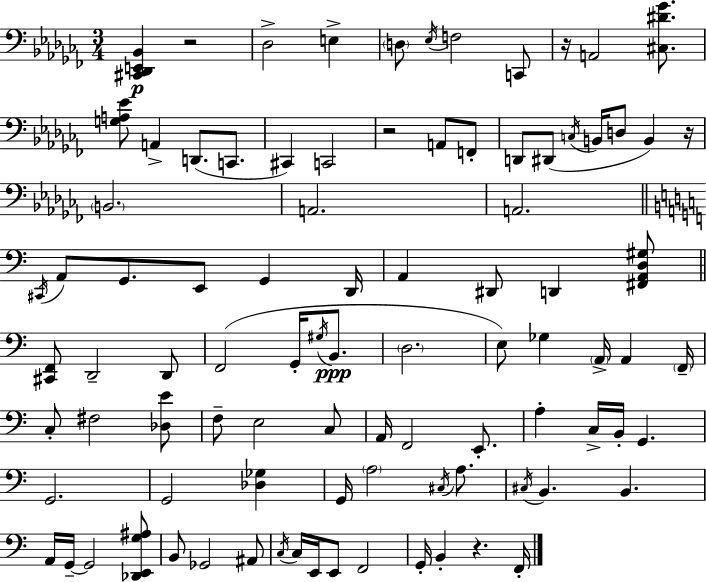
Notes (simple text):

[C#2,Db2,E2,Bb2]/q R/h Db3/h E3/q D3/e {Eb3/s} F3/h C2/e R/s A2/h [C#3,D#4,Gb4]/e. [G3,A3,Eb4]/e A2/q D2/e. C2/e. C#2/q C2/h R/h A2/e F2/e D2/e D#2/e {C3/s} B2/s D3/e B2/q R/s B2/h. A2/h. A2/h. {C#2/s} A2/e G2/e. E2/e G2/q D2/s A2/q D#2/e D2/q [F#2,A2,D3,G#3]/e [C#2,F2]/e D2/h D2/e F2/h G2/s {G#3/s} B2/e. D3/h. E3/e Gb3/q A2/s A2/q F2/s C3/e F#3/h [Db3,E4]/e F3/e E3/h C3/e A2/s F2/h E2/e. A3/q C3/s B2/s G2/q. G2/h. G2/h [Db3,Gb3]/q G2/s A3/h {C#3/s} A3/e. {C#3/s} B2/q. B2/q. A2/s G2/s G2/h [Db2,E2,G3,A#3]/e B2/e Gb2/h A#2/e {C3/s} C3/s E2/s E2/e F2/h G2/s B2/q R/q. F2/s